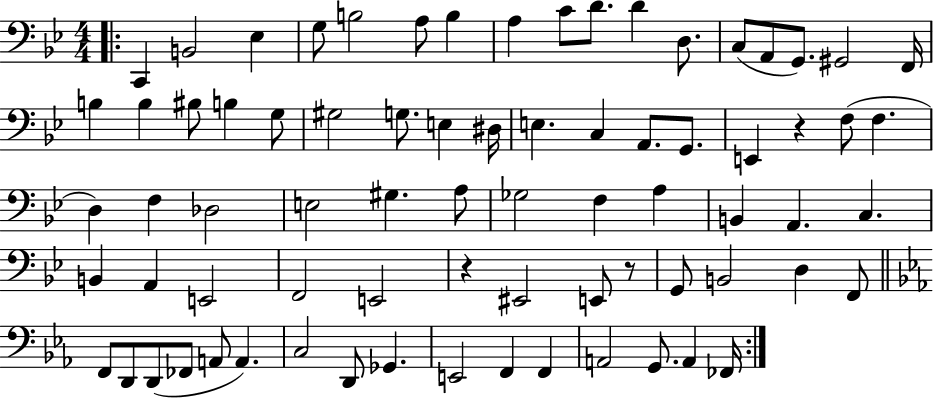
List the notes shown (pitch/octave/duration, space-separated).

C2/q B2/h Eb3/q G3/e B3/h A3/e B3/q A3/q C4/e D4/e. D4/q D3/e. C3/e A2/e G2/e. G#2/h F2/s B3/q B3/q B#3/e B3/q G3/e G#3/h G3/e. E3/q D#3/s E3/q. C3/q A2/e. G2/e. E2/q R/q F3/e F3/q. D3/q F3/q Db3/h E3/h G#3/q. A3/e Gb3/h F3/q A3/q B2/q A2/q. C3/q. B2/q A2/q E2/h F2/h E2/h R/q E#2/h E2/e R/e G2/e B2/h D3/q F2/e F2/e D2/e D2/e Fb2/e A2/e A2/q. C3/h D2/e Gb2/q. E2/h F2/q F2/q A2/h G2/e. A2/q Fb2/s